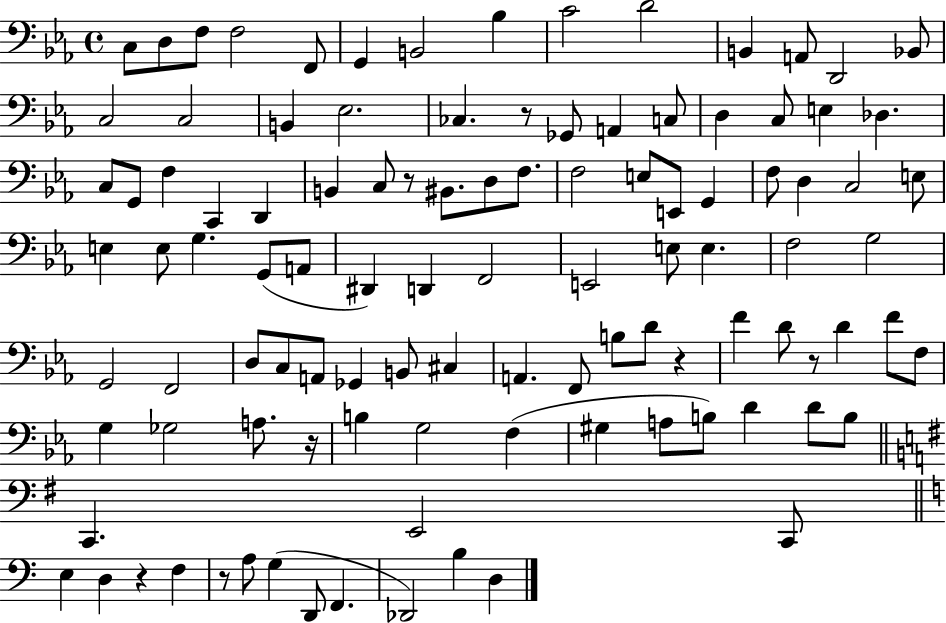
{
  \clef bass
  \time 4/4
  \defaultTimeSignature
  \key ees \major
  c8 d8 f8 f2 f,8 | g,4 b,2 bes4 | c'2 d'2 | b,4 a,8 d,2 bes,8 | \break c2 c2 | b,4 ees2. | ces4. r8 ges,8 a,4 c8 | d4 c8 e4 des4. | \break c8 g,8 f4 c,4 d,4 | b,4 c8 r8 bis,8. d8 f8. | f2 e8 e,8 g,4 | f8 d4 c2 e8 | \break e4 e8 g4. g,8( a,8 | dis,4) d,4 f,2 | e,2 e8 e4. | f2 g2 | \break g,2 f,2 | d8 c8 a,8 ges,4 b,8 cis4 | a,4. f,8 b8 d'8 r4 | f'4 d'8 r8 d'4 f'8 f8 | \break g4 ges2 a8. r16 | b4 g2 f4( | gis4 a8 b8) d'4 d'8 b8 | \bar "||" \break \key e \minor c,4. e,2 c,8 | \bar "||" \break \key a \minor e4 d4 r4 f4 | r8 a8 g4( d,8 f,4. | des,2) b4 d4 | \bar "|."
}